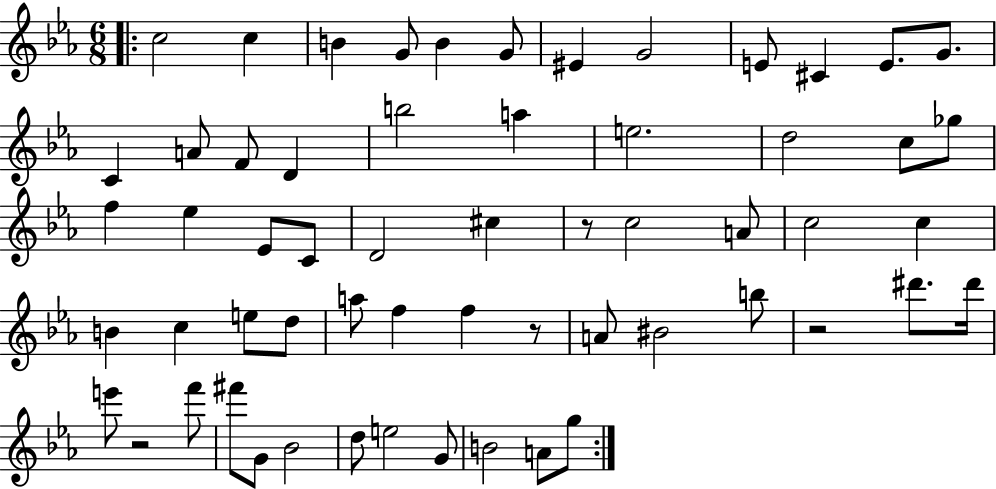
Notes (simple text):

C5/h C5/q B4/q G4/e B4/q G4/e E#4/q G4/h E4/e C#4/q E4/e. G4/e. C4/q A4/e F4/e D4/q B5/h A5/q E5/h. D5/h C5/e Gb5/e F5/q Eb5/q Eb4/e C4/e D4/h C#5/q R/e C5/h A4/e C5/h C5/q B4/q C5/q E5/e D5/e A5/e F5/q F5/q R/e A4/e B#4/h B5/e R/h D#6/e. D#6/s E6/e R/h F6/e F#6/e G4/e Bb4/h D5/e E5/h G4/e B4/h A4/e G5/e